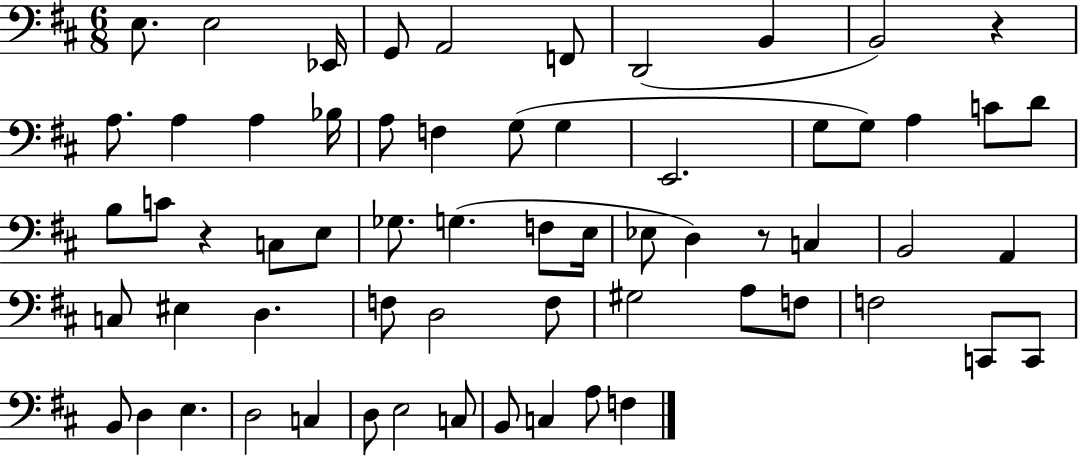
X:1
T:
M:6/8
L:1/8
K:D clef=bass
E,3/2 E,4 _E,,/2 | G,, A,,4 =F,, | (D,,4 B,,2 | B,,4) z2 |
A,3/2 A,2 A,2 _B,/2 | A, =F,2 (G, G,2 | E,,6 | G, G,) A,2 =C D |
B, =C z2 =C, E, | _G,3/2 (=G,3 =F, E,/2 | _E, D,2) z =C,2 | B,,4 A,,2 |
=C, ^E,2 D,3 | =F, D,4 =F, | ^G,4 A, =F, | =F,4 =C,, =C,, |
B,, D,2 E,3 | D,4 =C,2 | D, E,4 =C, | B,, =C,2 A, =F,2 |]